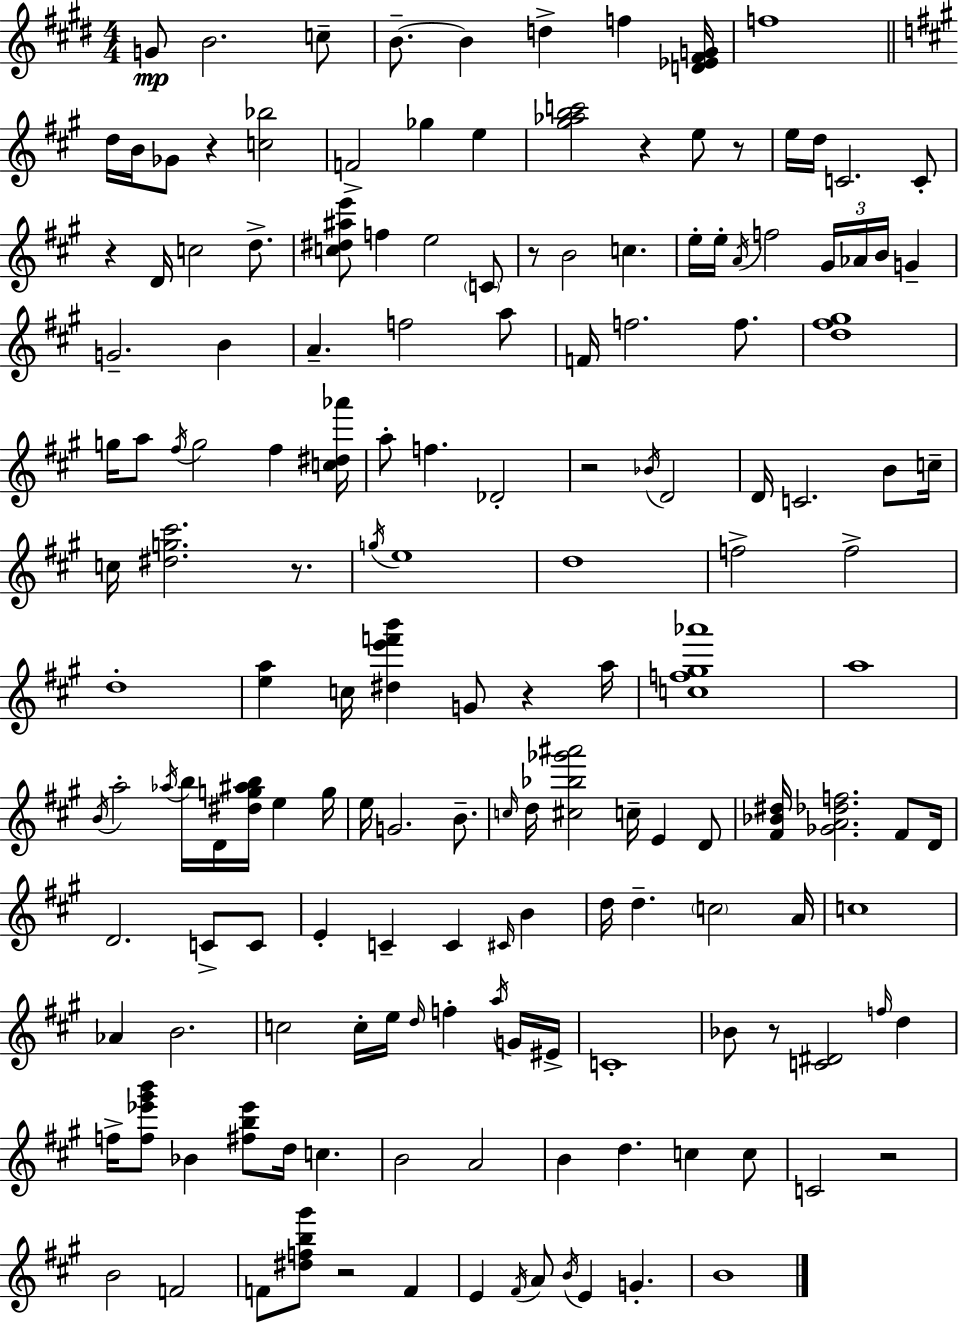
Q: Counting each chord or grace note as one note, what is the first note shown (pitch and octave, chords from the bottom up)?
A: G4